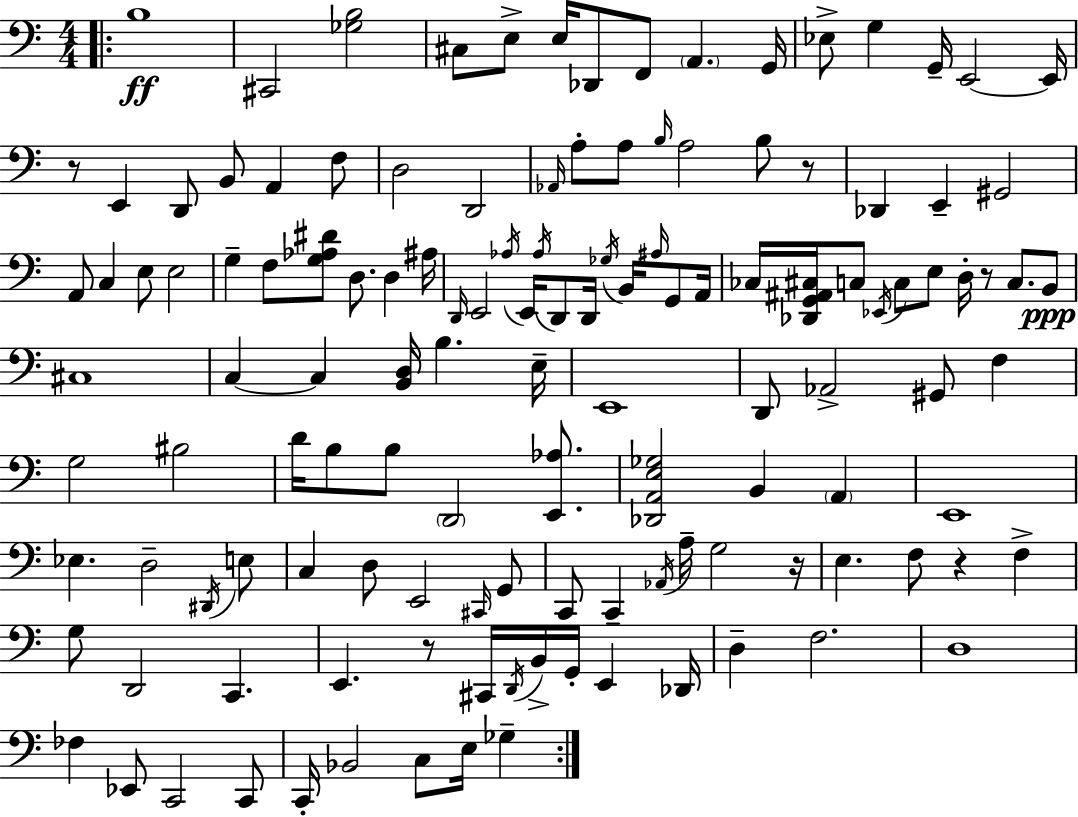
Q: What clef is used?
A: bass